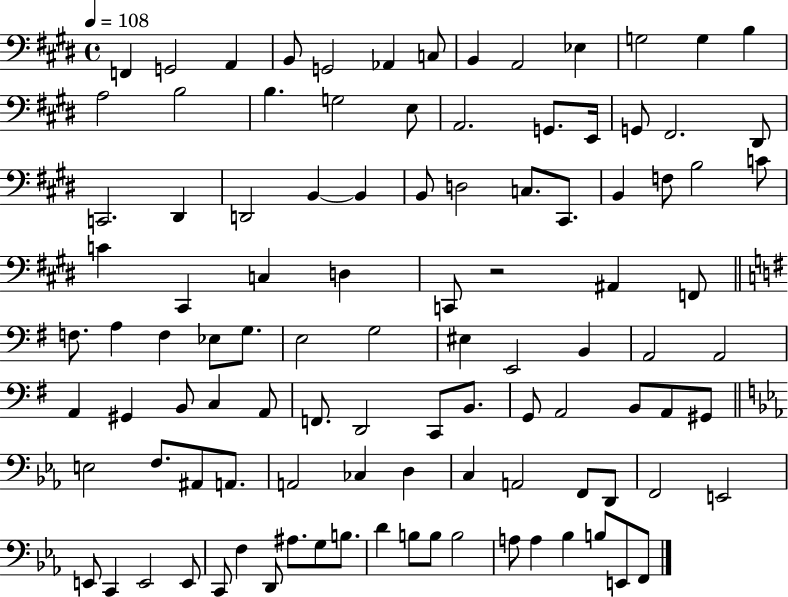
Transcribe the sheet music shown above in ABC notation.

X:1
T:
M:C
L:1/8
Q:1/4=108
K:E clef=bass
=F,,2 =G,,4 A,,2 | B,, =G,,4 _A,,2 =C, | B,,2 A,,4 _E,2 | =G,4 =G,2 B,2 |
A,4 B,4 | B,3 =G,4 E, | A,,6 =G,,3/2 E,,/2 | =G,, F,,6 D,, |
=C,,6 D,,2 | =D,,4 B,,2- B,,2 | B,, =D,4 =C,3/2 ^C,,3/2 | B,,2 =F, B,4 =C |
=C2 ^C,,2 =C,2 =D,2 | =C,, z4 ^A,,2 =F,, ||
K:Em clef=bass
=F,3/2 A,2 =F,2 _E, G,3/2 | E,4 G,4 | ^E,2 =E,,4 B,,2 | A,,4 A,,4 |
A,,2 ^G,,2 B,, C,2 A,, | =F,,3/2 D,,4 C,, B,,3/2 | G,, A,,4 B,, A,, ^G,, ||
K:Eb clef=bass
=E,4 F,3/2 ^A,, =A,,3/2 | =A,,4 _C,2 D,2 | C,2 =A,,4 F,, D,, | F,,4 =E,,4 |
=E,, C,,2 =E,,4 =E,, | C,, F,2 D,, ^A,3/2 G, =B,3/2 | D2 =B, =B, =B,4 | =A, =A,2 B,2 =B, =E,, F,, |]